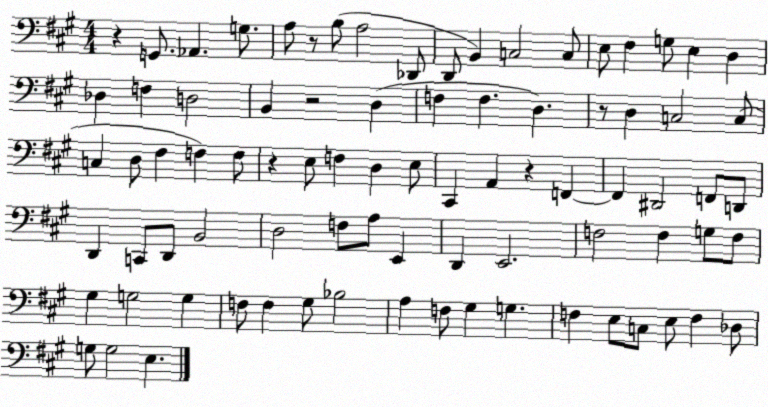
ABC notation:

X:1
T:
M:4/4
L:1/8
K:A clef=bass
z2 =G,,3/2 _A,,3 =G,3/2 | A, z (B, A,4 _D,, | D,, B,,2) =C,4 =C, | E, F,2 =G, E,2 D,2 |
_D,2 =F,2 =D,4 | B,,2 z4 (D,2 | =F,2 =F,3 D,3) | z D,2 =C,4 (=C, |
=C,2 D, F,2 =F,2) =F, | z2 E, =F,2 D,2 E, | C,,2 A,,2 z2 =F,,2- | =F,,2 ^D,,4 =F,, =D,, |
D,,2 =C,, D,, B,,4 | D,4 =F, A, E,,2 | D,,2 E,,6 | =F,4 =F,2 =G, =F, |
G,2 =G,4 =G,2 | =F, =F,2 G, _B,4 | A,2 =F, G,2 =G,3 | =F,2 E, =C, E, =F,2 _D, |
=G, =G,4 E,3 |]